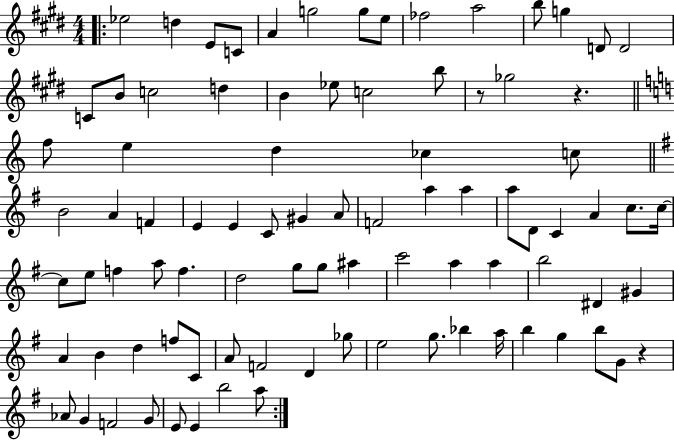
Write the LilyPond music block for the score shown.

{
  \clef treble
  \numericTimeSignature
  \time 4/4
  \key e \major
  \repeat volta 2 { \bar ".|:" ees''2 d''4 e'8 c'8 | a'4 g''2 g''8 e''8 | fes''2 a''2 | b''8 g''4 d'8 d'2 | \break c'8 b'8 c''2 d''4 | b'4 ees''8 c''2 b''8 | r8 ges''2 r4. | \bar "||" \break \key c \major f''8 e''4 d''4 ces''4 c''8 | \bar "||" \break \key e \minor b'2 a'4 f'4 | e'4 e'4 c'8 gis'4 a'8 | f'2 a''4 a''4 | a''8 d'8 c'4 a'4 c''8. c''16~ | \break c''8 e''8 f''4 a''8 f''4. | d''2 g''8 g''8 ais''4 | c'''2 a''4 a''4 | b''2 dis'4 gis'4 | \break a'4 b'4 d''4 f''8 c'8 | a'8 f'2 d'4 ges''8 | e''2 g''8. bes''4 a''16 | b''4 g''4 b''8 g'8 r4 | \break aes'8 g'4 f'2 g'8 | e'8 e'4 b''2 a''8 | }
}